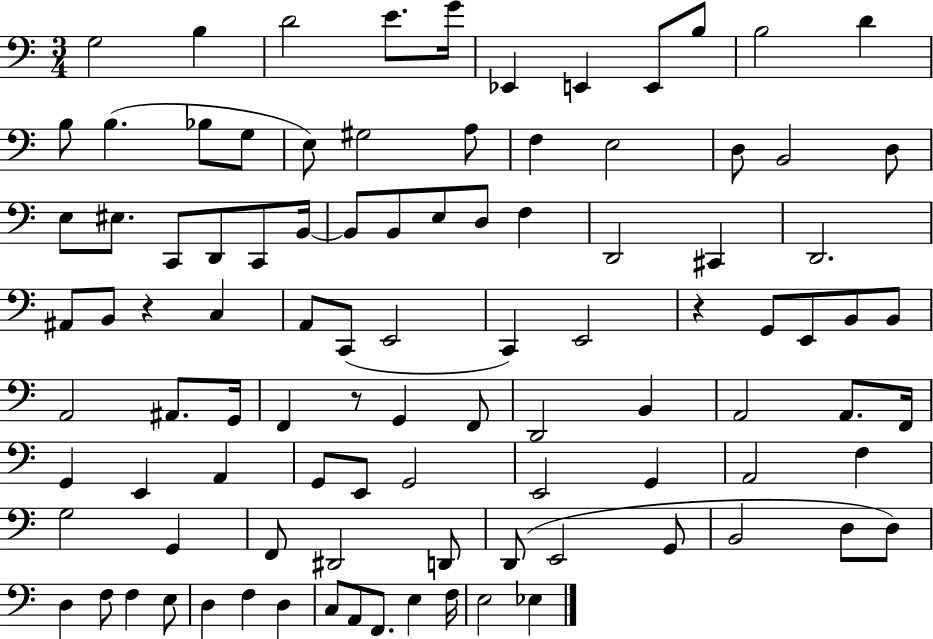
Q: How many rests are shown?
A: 3